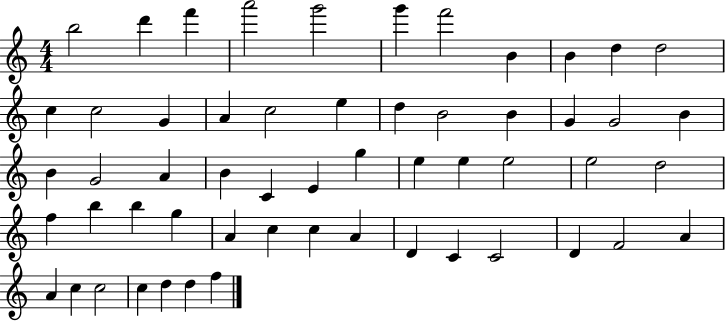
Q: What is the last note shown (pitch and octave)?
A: F5